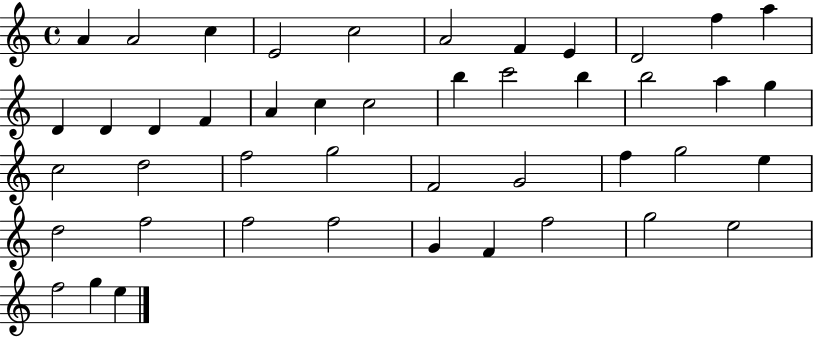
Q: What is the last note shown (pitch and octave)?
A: E5